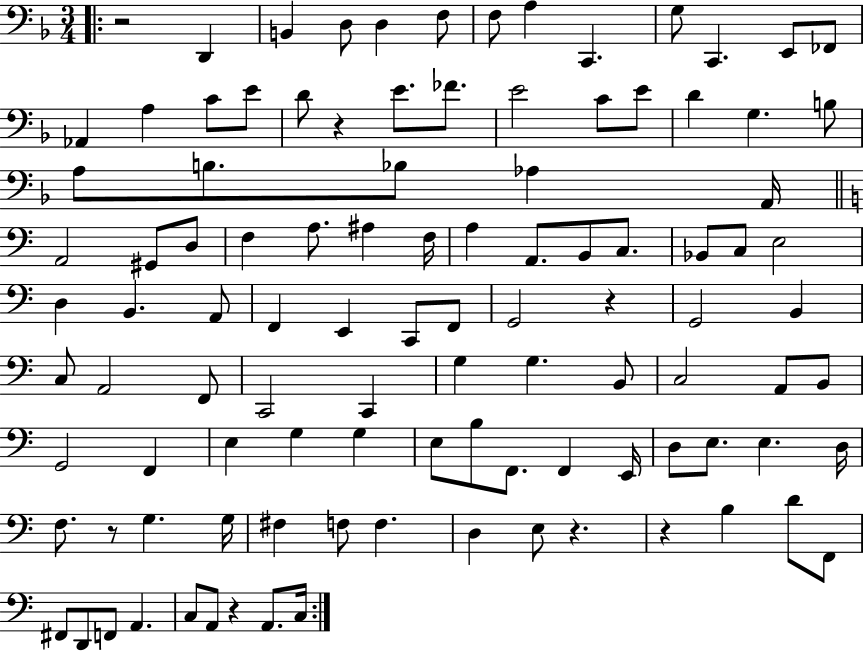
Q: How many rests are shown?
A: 7